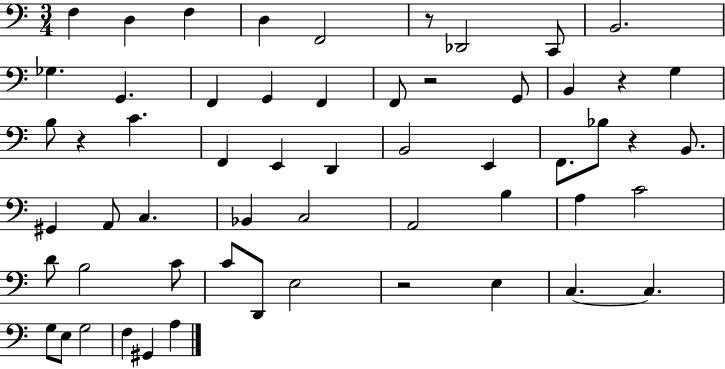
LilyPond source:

{
  \clef bass
  \numericTimeSignature
  \time 3/4
  \key c \major
  f4 d4 f4 | d4 f,2 | r8 des,2 c,8 | b,2. | \break ges4. g,4. | f,4 g,4 f,4 | f,8 r2 g,8 | b,4 r4 g4 | \break b8 r4 c'4. | f,4 e,4 d,4 | b,2 e,4 | f,8. bes8 r4 b,8. | \break gis,4 a,8 c4. | bes,4 c2 | a,2 b4 | a4 c'2 | \break d'8 b2 c'8 | c'8 d,8 e2 | r2 e4 | c4.~ c4. | \break g8 e8 g2 | f4 gis,4 a4 | \bar "|."
}